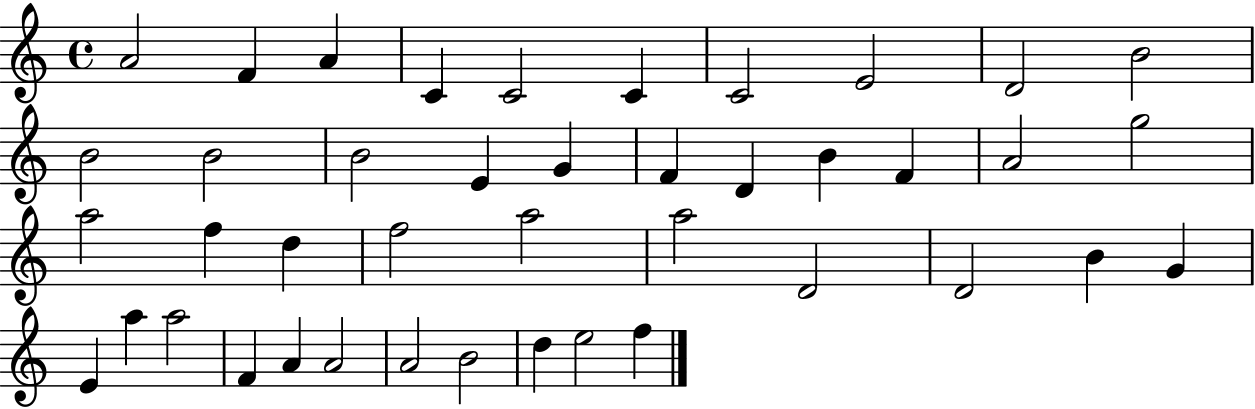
A4/h F4/q A4/q C4/q C4/h C4/q C4/h E4/h D4/h B4/h B4/h B4/h B4/h E4/q G4/q F4/q D4/q B4/q F4/q A4/h G5/h A5/h F5/q D5/q F5/h A5/h A5/h D4/h D4/h B4/q G4/q E4/q A5/q A5/h F4/q A4/q A4/h A4/h B4/h D5/q E5/h F5/q